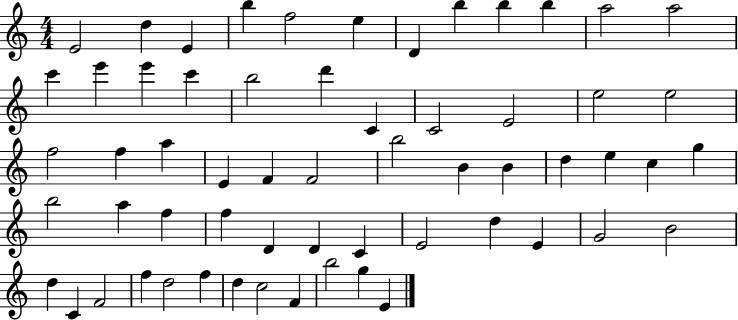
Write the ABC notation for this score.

X:1
T:
M:4/4
L:1/8
K:C
E4 d2 E2 | b2 f4 e2 | D2 b2 b2 b2 | a4 a4 |
c'2 e'2 e'2 c'2 | b4 d'2 C2 | C4 E4 | e4 e4 |
f4 f2 a2 | E2 F2 F4 | b4 B2 B2 | d2 e2 c2 g2 |
b4 a2 f2 | f2 D2 D2 C2 | E4 d2 E2 | G4 B4 |
d2 C2 F4 | f2 d4 f2 | d2 c4 F2 | b4 g2 E2 |]